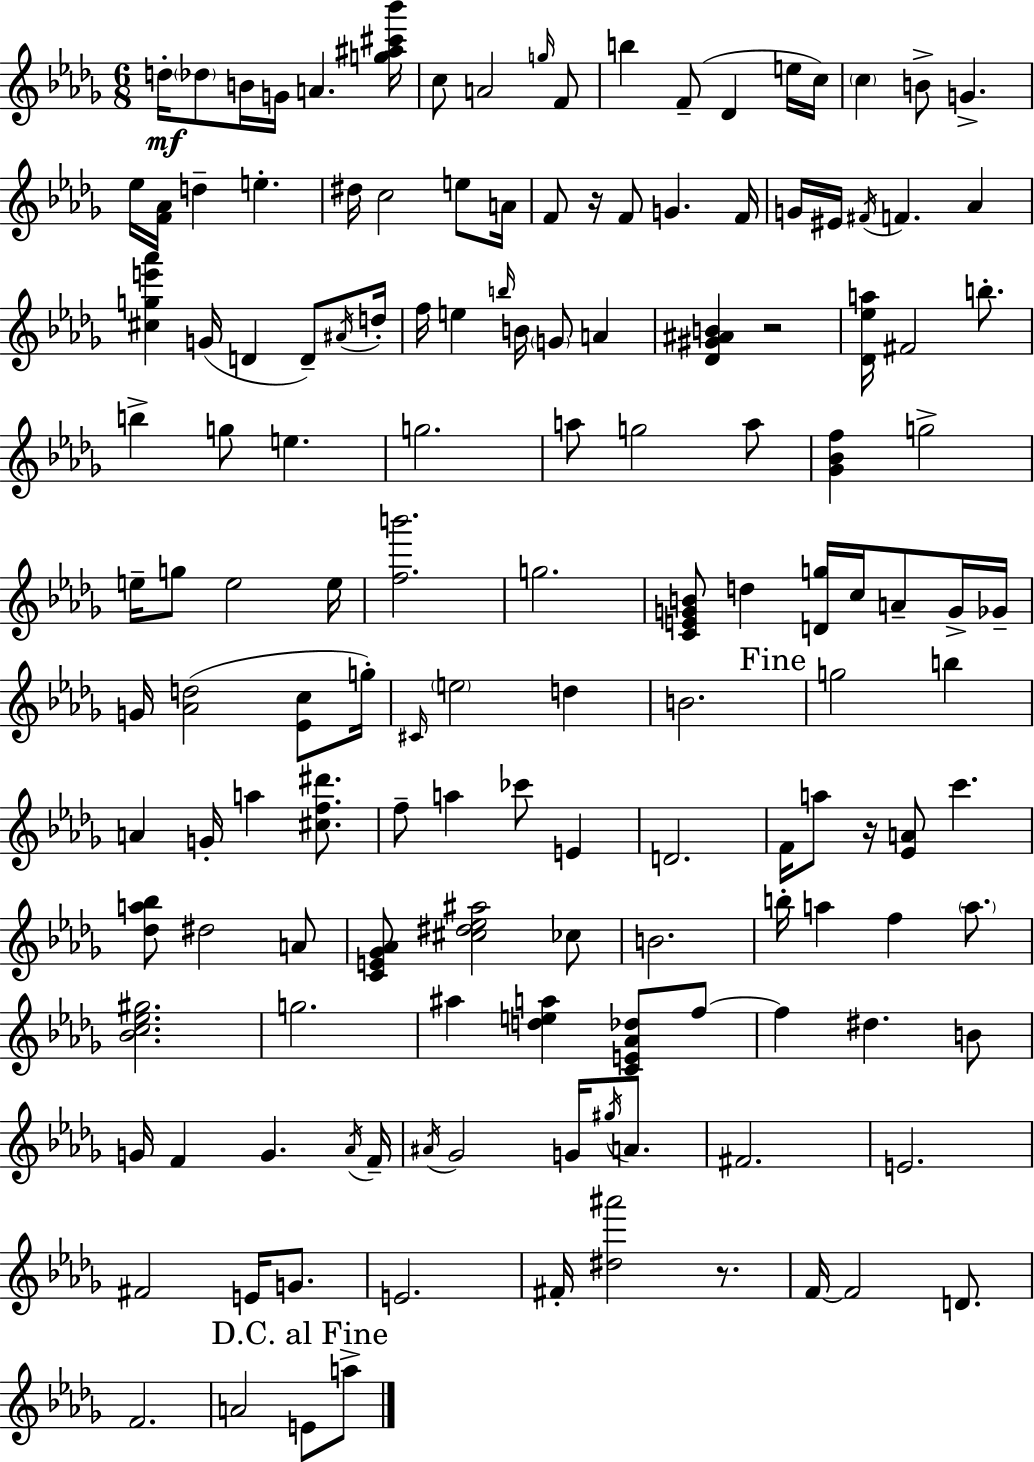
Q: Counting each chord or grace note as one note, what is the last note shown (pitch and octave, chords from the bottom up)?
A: A5